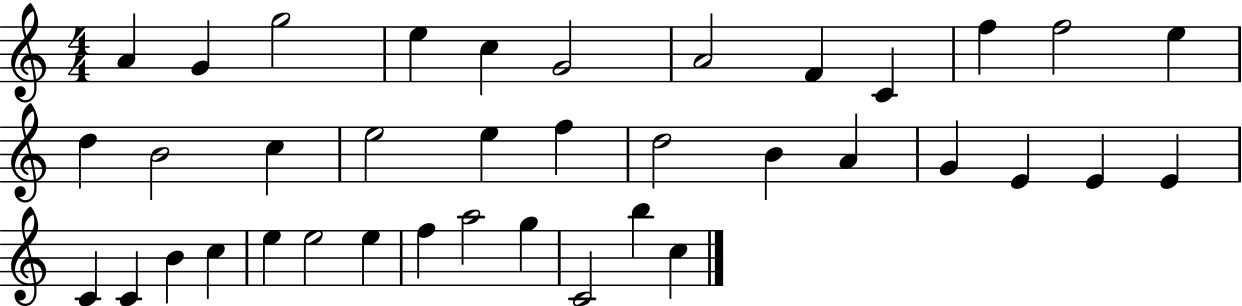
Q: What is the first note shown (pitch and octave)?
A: A4